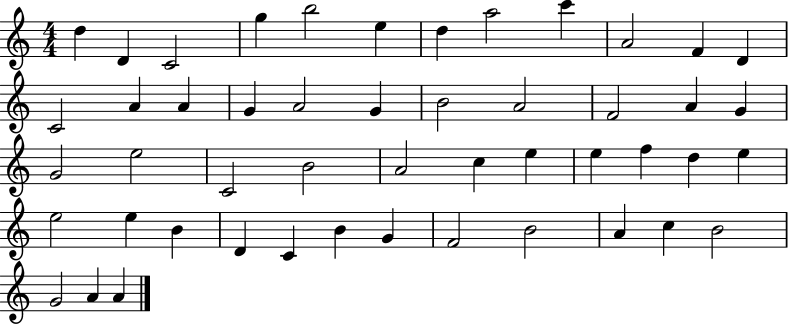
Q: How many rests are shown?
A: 0